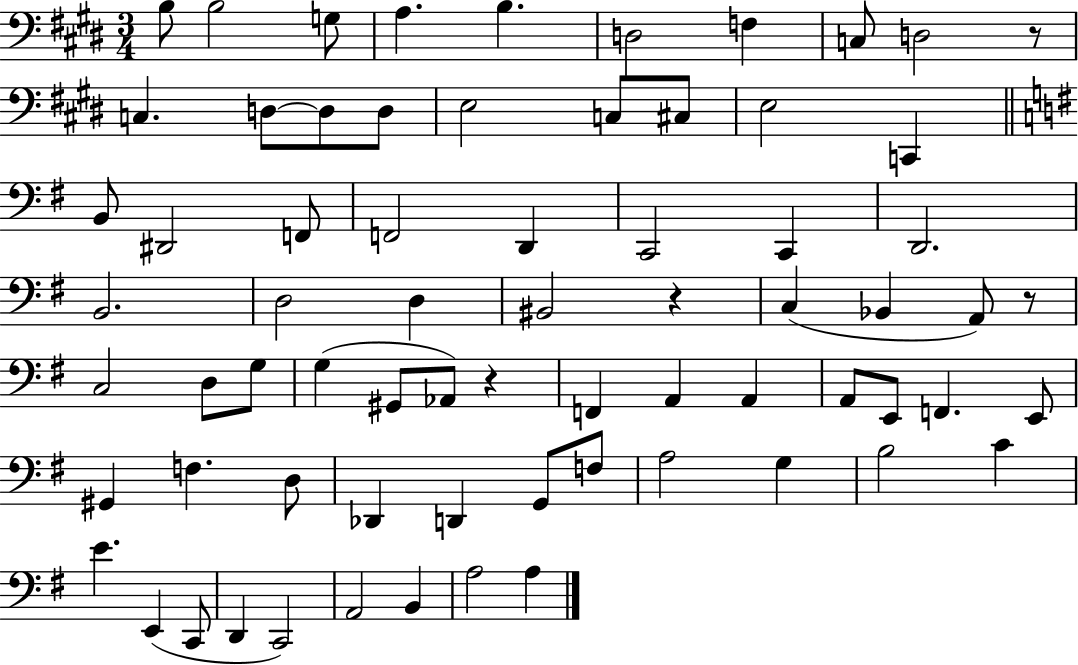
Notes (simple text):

B3/e B3/h G3/e A3/q. B3/q. D3/h F3/q C3/e D3/h R/e C3/q. D3/e D3/e D3/e E3/h C3/e C#3/e E3/h C2/q B2/e D#2/h F2/e F2/h D2/q C2/h C2/q D2/h. B2/h. D3/h D3/q B#2/h R/q C3/q Bb2/q A2/e R/e C3/h D3/e G3/e G3/q G#2/e Ab2/e R/q F2/q A2/q A2/q A2/e E2/e F2/q. E2/e G#2/q F3/q. D3/e Db2/q D2/q G2/e F3/e A3/h G3/q B3/h C4/q E4/q. E2/q C2/e D2/q C2/h A2/h B2/q A3/h A3/q